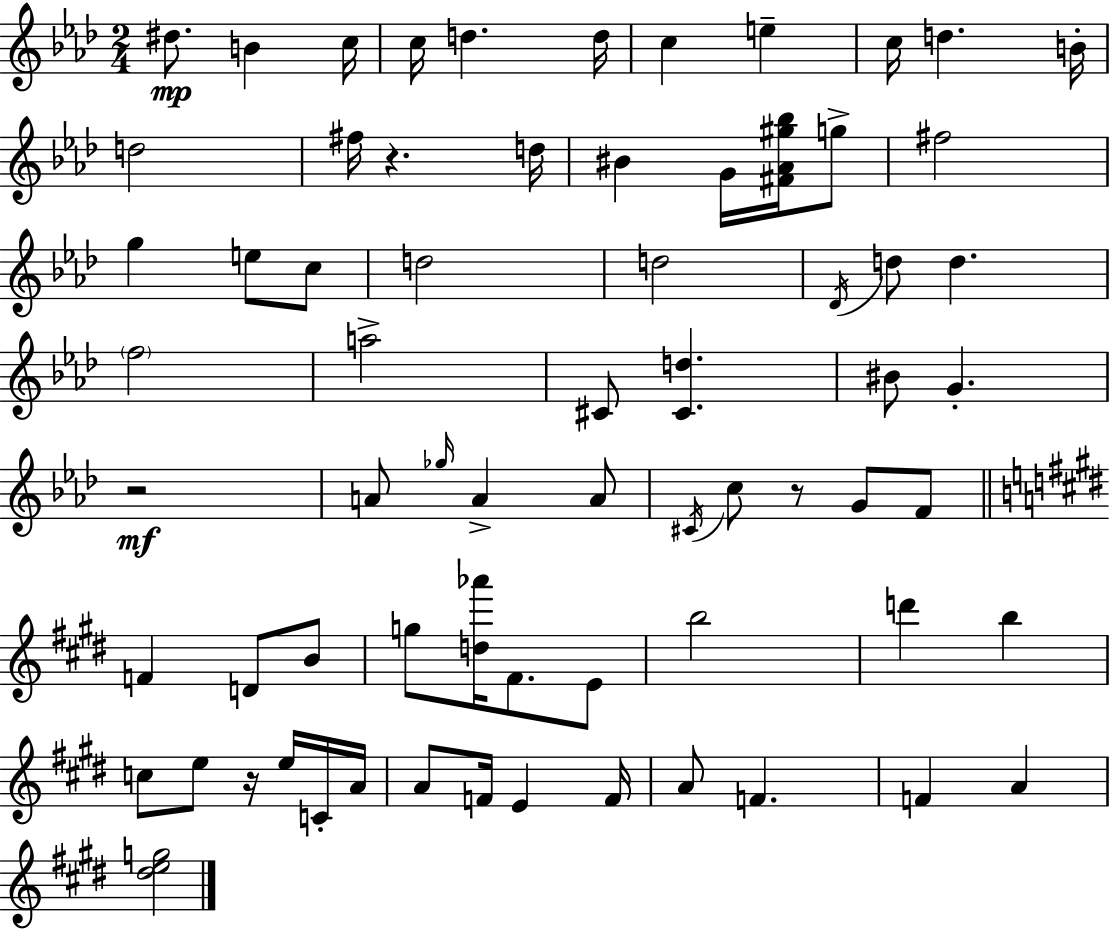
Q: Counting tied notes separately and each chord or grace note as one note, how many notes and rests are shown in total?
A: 69